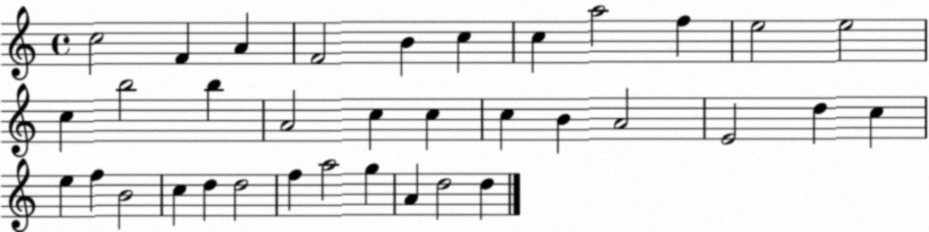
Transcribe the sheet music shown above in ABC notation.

X:1
T:
M:C
L:1/8
K:C
c4 F2 A2 | F4 B2 c2 | c2 a4 f2 | e4 e4 |
c2 b4 b2 | A4 c2 c2 | c2 B2 A4 | E4 d2 c2 |
e2 f2 B4 | c2 d2 d4 | f2 a4 g2 | A2 d4 d2 |]